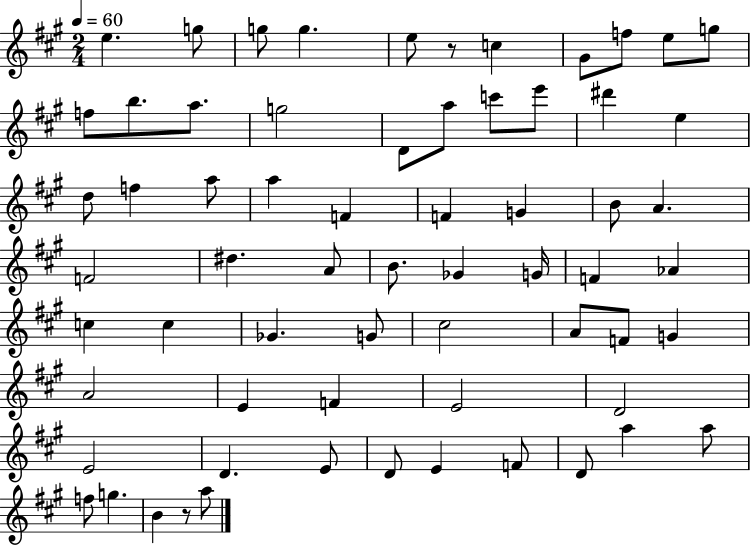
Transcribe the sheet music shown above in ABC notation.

X:1
T:
M:2/4
L:1/8
Q:1/4=60
K:A
e3 =g | =g =g3 | e z =c2 | G =f e =g |
=f b3/2 a3/2 | =g4 | D a =c' e' | ^d'2 e2 |
d =f2 a | a2 =F2 | =F2 =G2 | B A3 |
=F4 | ^d3 A | B3/2 _G2 =G/2 | =F2 _A2 |
=c2 =c2 | _G3 =G | c4 | A =F =G2 |
A4 | E2 =F2 | E4 | D4 |
E4 | D3 E | D E2 =F | D a2 a |
=f =g3 | B2 z a |]